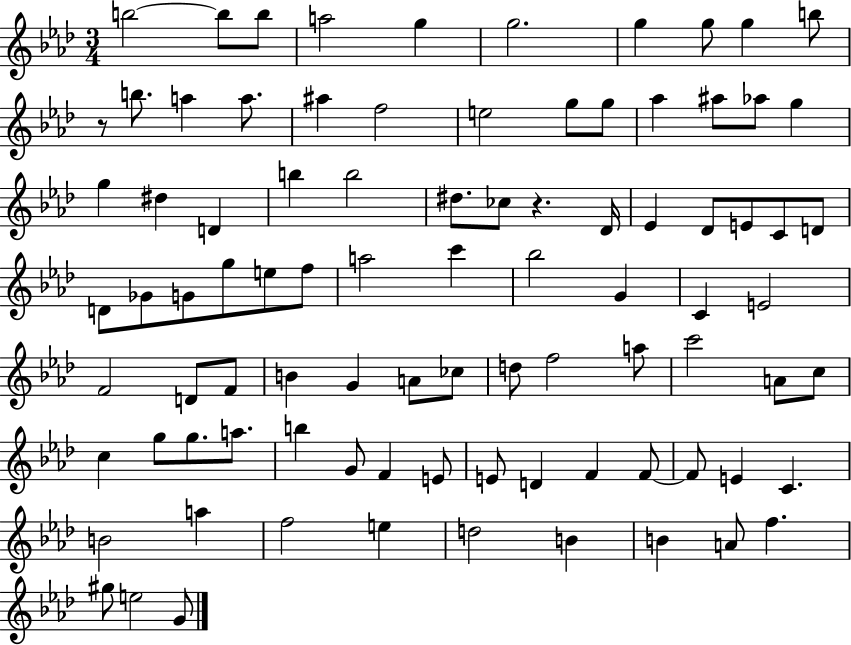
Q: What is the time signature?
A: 3/4